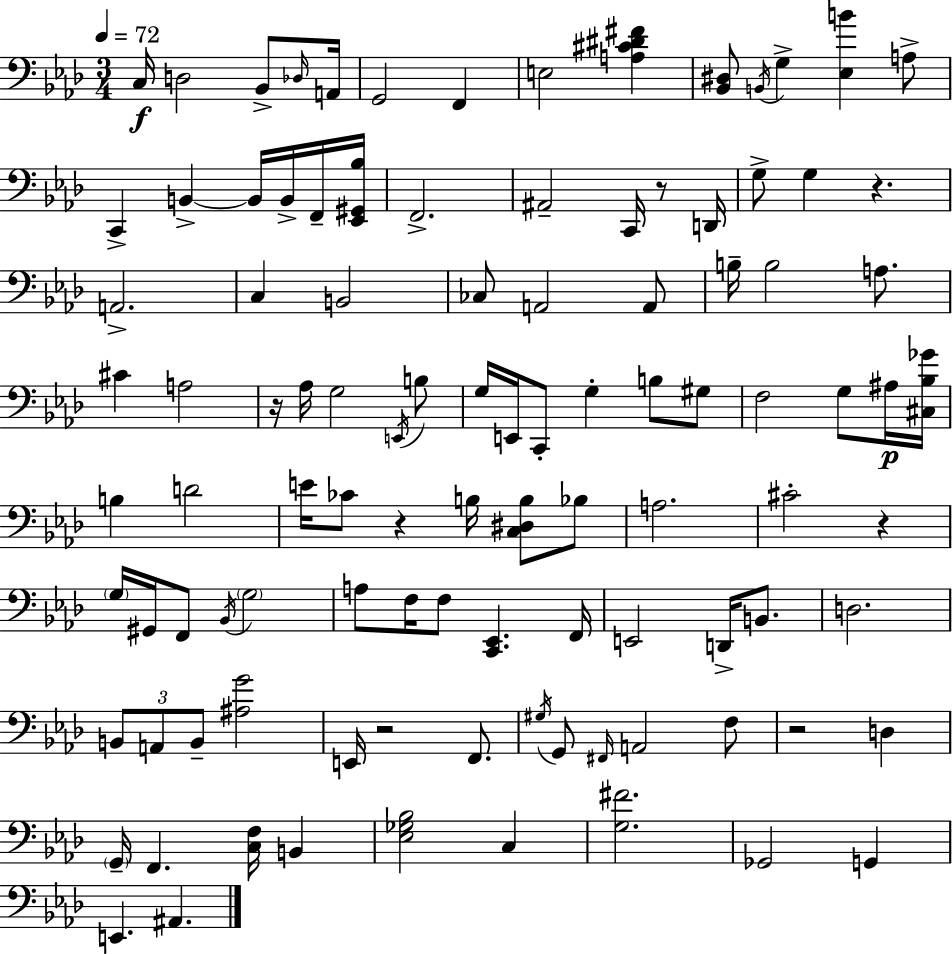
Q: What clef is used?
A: bass